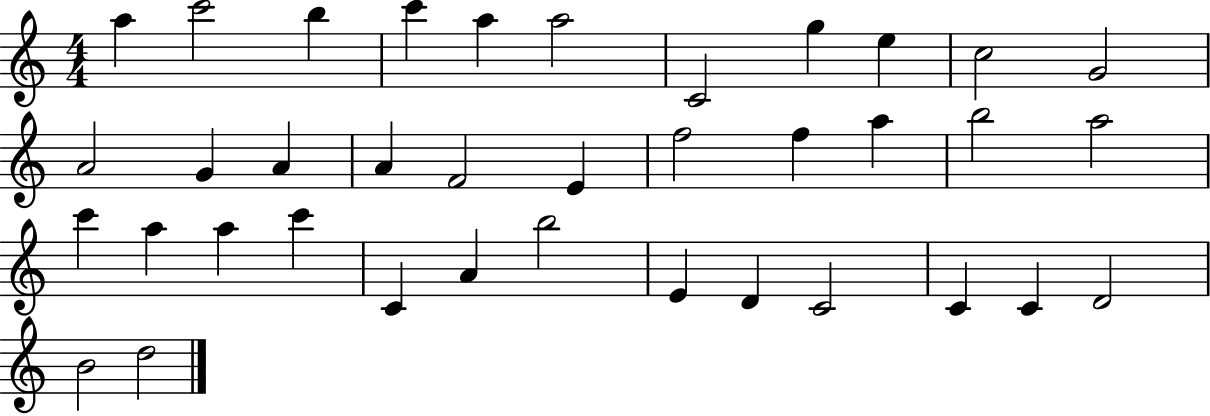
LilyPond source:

{
  \clef treble
  \numericTimeSignature
  \time 4/4
  \key c \major
  a''4 c'''2 b''4 | c'''4 a''4 a''2 | c'2 g''4 e''4 | c''2 g'2 | \break a'2 g'4 a'4 | a'4 f'2 e'4 | f''2 f''4 a''4 | b''2 a''2 | \break c'''4 a''4 a''4 c'''4 | c'4 a'4 b''2 | e'4 d'4 c'2 | c'4 c'4 d'2 | \break b'2 d''2 | \bar "|."
}